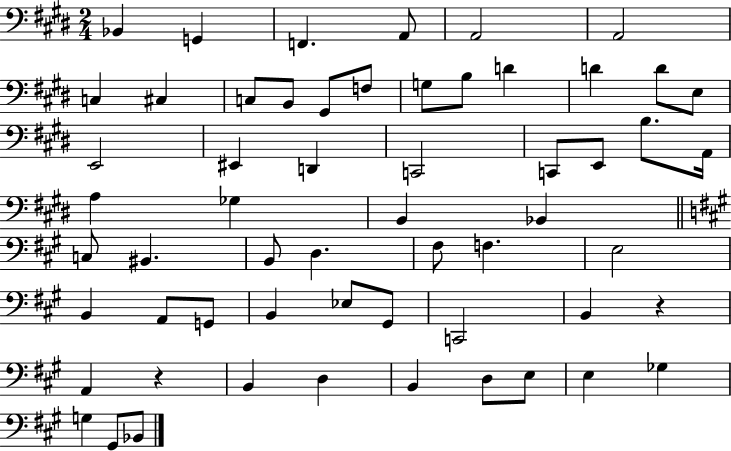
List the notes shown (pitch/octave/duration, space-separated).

Bb2/q G2/q F2/q. A2/e A2/h A2/h C3/q C#3/q C3/e B2/e G#2/e F3/e G3/e B3/e D4/q D4/q D4/e E3/e E2/h E#2/q D2/q C2/h C2/e E2/e B3/e. A2/s A3/q Gb3/q B2/q Bb2/q C3/e B#2/q. B2/e D3/q. F#3/e F3/q. E3/h B2/q A2/e G2/e B2/q Eb3/e G#2/e C2/h B2/q R/q A2/q R/q B2/q D3/q B2/q D3/e E3/e E3/q Gb3/q G3/q G#2/e Bb2/e